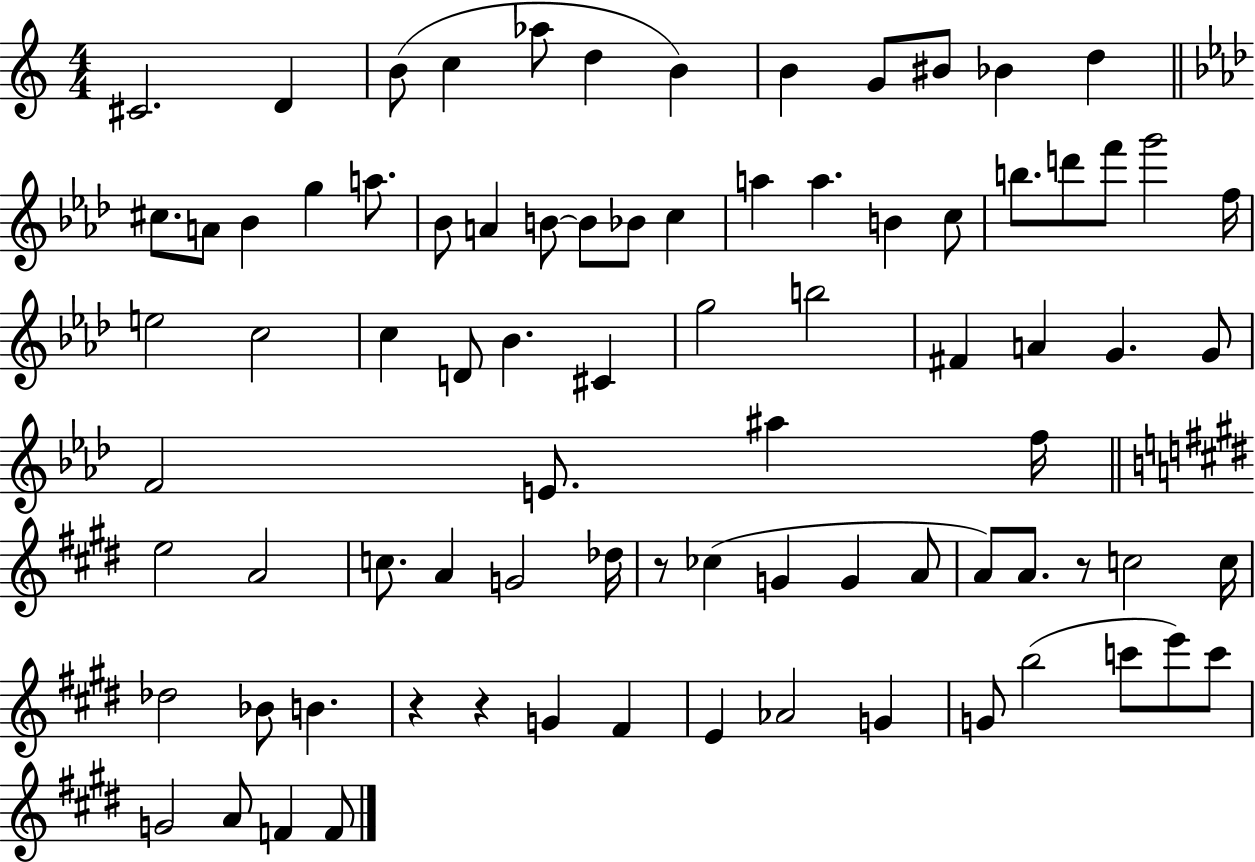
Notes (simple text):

C#4/h. D4/q B4/e C5/q Ab5/e D5/q B4/q B4/q G4/e B#4/e Bb4/q D5/q C#5/e. A4/e Bb4/q G5/q A5/e. Bb4/e A4/q B4/e B4/e Bb4/e C5/q A5/q A5/q. B4/q C5/e B5/e. D6/e F6/e G6/h F5/s E5/h C5/h C5/q D4/e Bb4/q. C#4/q G5/h B5/h F#4/q A4/q G4/q. G4/e F4/h E4/e. A#5/q F5/s E5/h A4/h C5/e. A4/q G4/h Db5/s R/e Cb5/q G4/q G4/q A4/e A4/e A4/e. R/e C5/h C5/s Db5/h Bb4/e B4/q. R/q R/q G4/q F#4/q E4/q Ab4/h G4/q G4/e B5/h C6/e E6/e C6/e G4/h A4/e F4/q F4/e